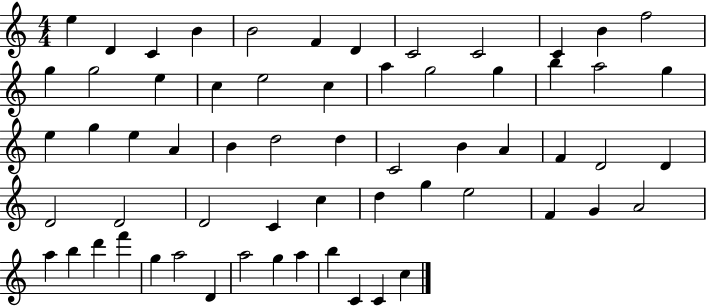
E5/q D4/q C4/q B4/q B4/h F4/q D4/q C4/h C4/h C4/q B4/q F5/h G5/q G5/h E5/q C5/q E5/h C5/q A5/q G5/h G5/q B5/q A5/h G5/q E5/q G5/q E5/q A4/q B4/q D5/h D5/q C4/h B4/q A4/q F4/q D4/h D4/q D4/h D4/h D4/h C4/q C5/q D5/q G5/q E5/h F4/q G4/q A4/h A5/q B5/q D6/q F6/q G5/q A5/h D4/q A5/h G5/q A5/q B5/q C4/q C4/q C5/q